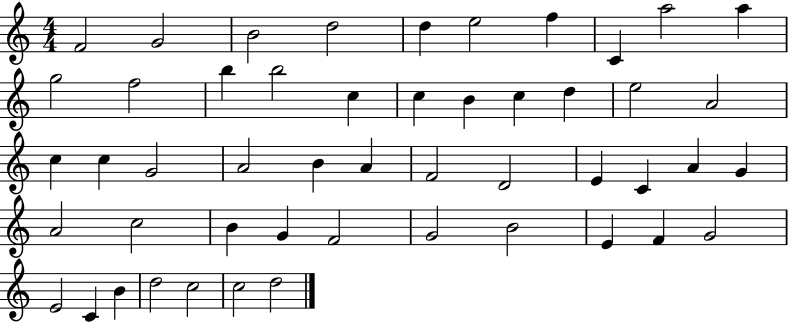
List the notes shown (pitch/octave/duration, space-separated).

F4/h G4/h B4/h D5/h D5/q E5/h F5/q C4/q A5/h A5/q G5/h F5/h B5/q B5/h C5/q C5/q B4/q C5/q D5/q E5/h A4/h C5/q C5/q G4/h A4/h B4/q A4/q F4/h D4/h E4/q C4/q A4/q G4/q A4/h C5/h B4/q G4/q F4/h G4/h B4/h E4/q F4/q G4/h E4/h C4/q B4/q D5/h C5/h C5/h D5/h